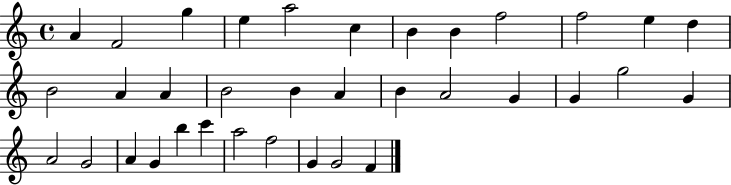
A4/q F4/h G5/q E5/q A5/h C5/q B4/q B4/q F5/h F5/h E5/q D5/q B4/h A4/q A4/q B4/h B4/q A4/q B4/q A4/h G4/q G4/q G5/h G4/q A4/h G4/h A4/q G4/q B5/q C6/q A5/h F5/h G4/q G4/h F4/q